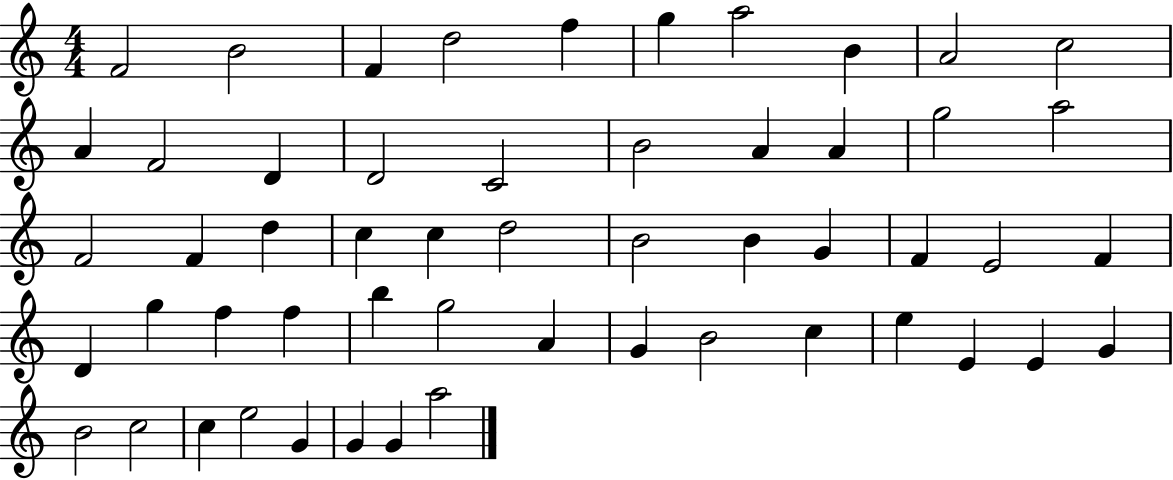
X:1
T:
M:4/4
L:1/8
K:C
F4 B4 | F2 d4 f2 | g2 a4 B2 | A4 c4 |
A2 F4 D2 | D4 C4 | B4 A2 A2 | g4 a4 |
F4 F2 d2 | c2 c2 d4 | B4 B2 G2 | F2 E4 F2 |
D2 g2 f2 f2 | b2 g4 A2 | G2 B4 c2 | e2 E2 E2 G2 |
B4 c4 | c2 e4 G2 | G2 G2 a4 |]